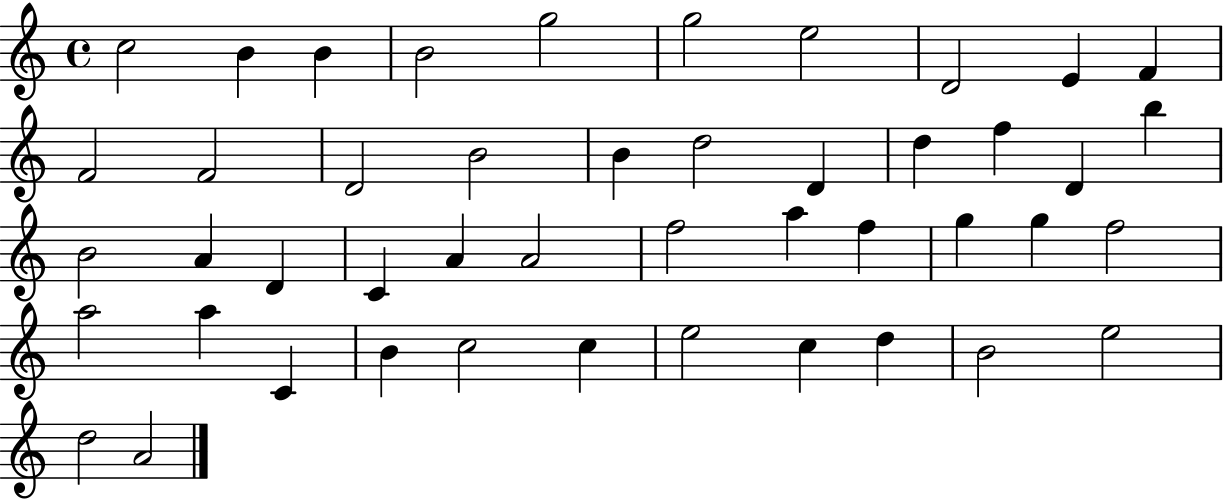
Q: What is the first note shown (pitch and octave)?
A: C5